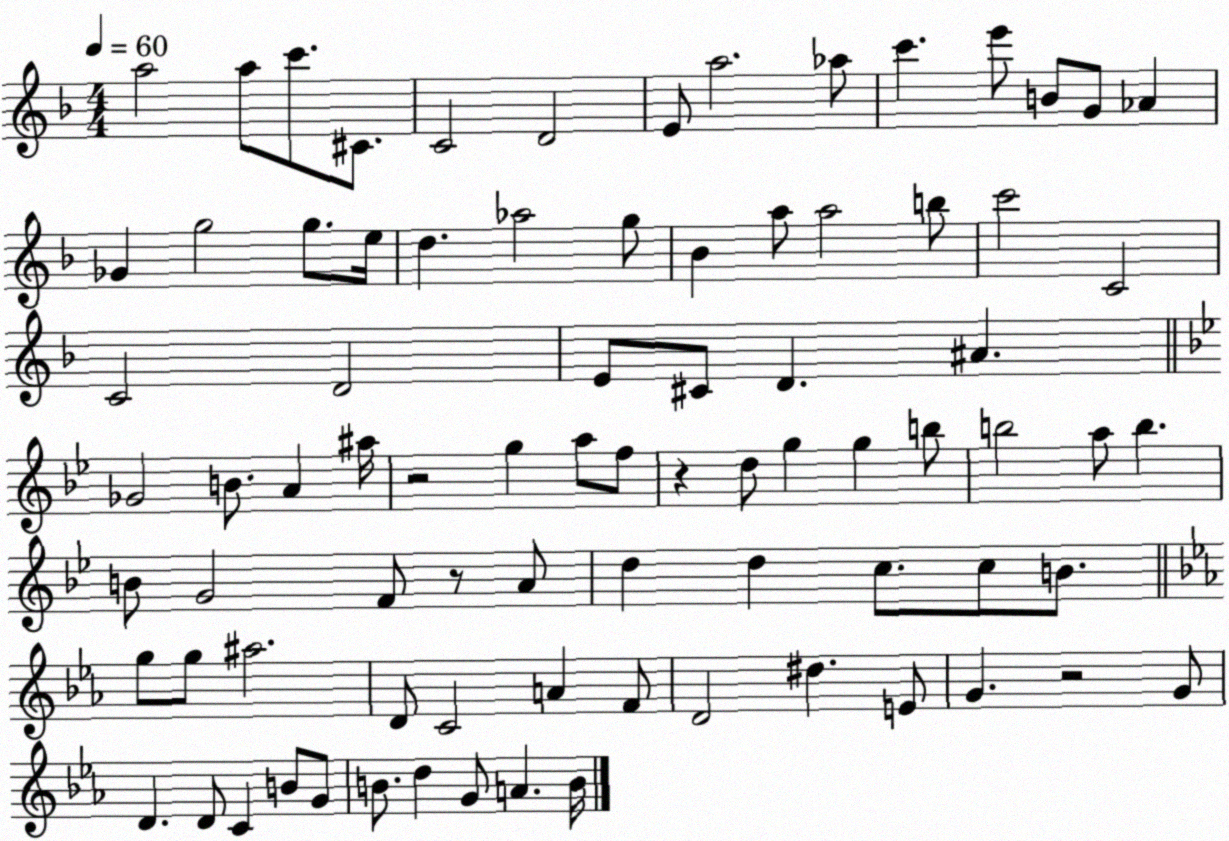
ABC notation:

X:1
T:
M:4/4
L:1/8
Q:1/4=60
K:F
a4 a c'3/2 ^C3/2 | C4 D4 | E a6 _a | c'3 e' =B G _A2 |
_G2 =g4 =g3/2 e/2 | d3 _a4 g | B2 a a4 =b | c'4 C4 |
C4 D4 | E ^C D3 ^A3 ||
K:Gm
_G4 =B3/2 A2 ^a/2 | z4 g2 a f | z2 d g2 g2 =b | =b4 a =b3 |
=B G4 F z A | d2 d2 c3/2 c =B3/2 ||
K:Eb
g g ^a6 | D C4 =A2 F | D4 ^d3 =E | G3 z4 G |
D3 D C2 =B G | =B3/2 d2 G =A3 =B/2 |]